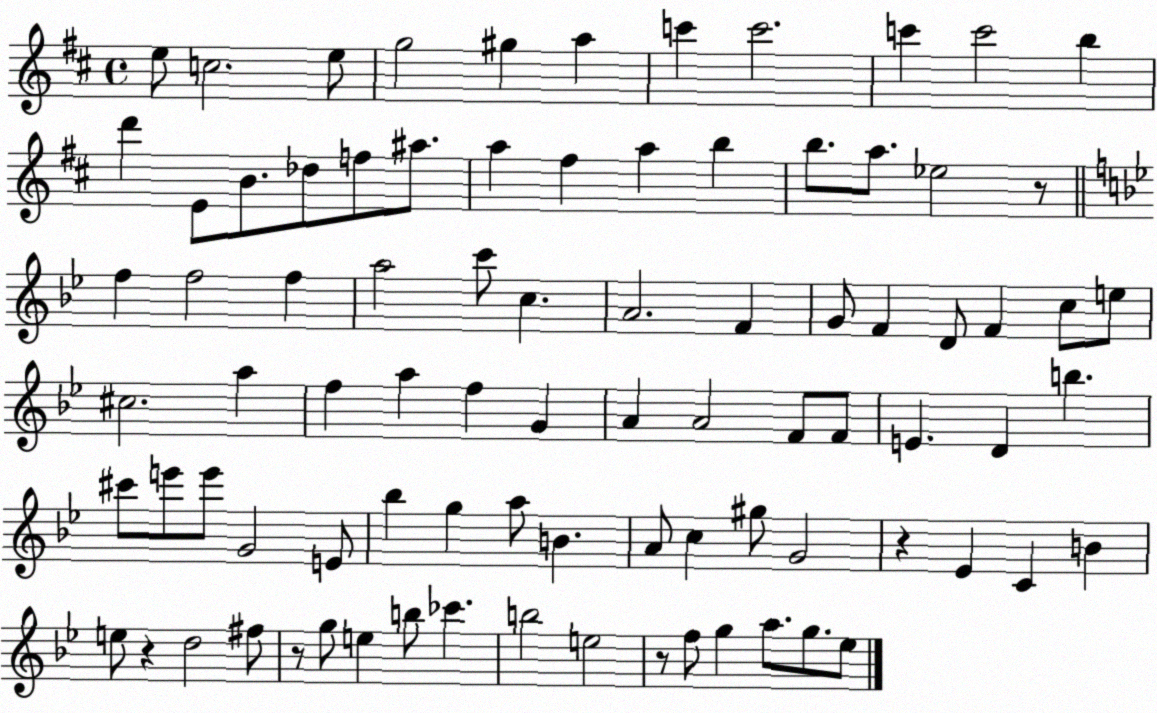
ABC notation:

X:1
T:
M:C
L:1/8
K:D
e =c6 e | g4 ^g2 a2 | =c'2 =c'6 | =c'2 =c'4 b2 |
d'2 E B3/2 _d =f ^a3/2 | a2 f2 a2 b2 | b3/2 a3/2 _e4 z ||
K:Bb
f2 f4 f2 | a4 c' c3 | A6 F2 | G F2 D F2 c =e |
^c6 a2 | f2 a2 f2 G2 | A2 A4 F F | =E3 D2 =b3 |
^c' =e' =e' G4 =E | b2 g2 a =B3 | A c2 ^g =G4 | z2 E2 C2 =B2 |
=e z2 d4 ^f | z g =e2 =b _c'3 | =b4 =e4 | z f g2 a3/2 g3/2 e |]